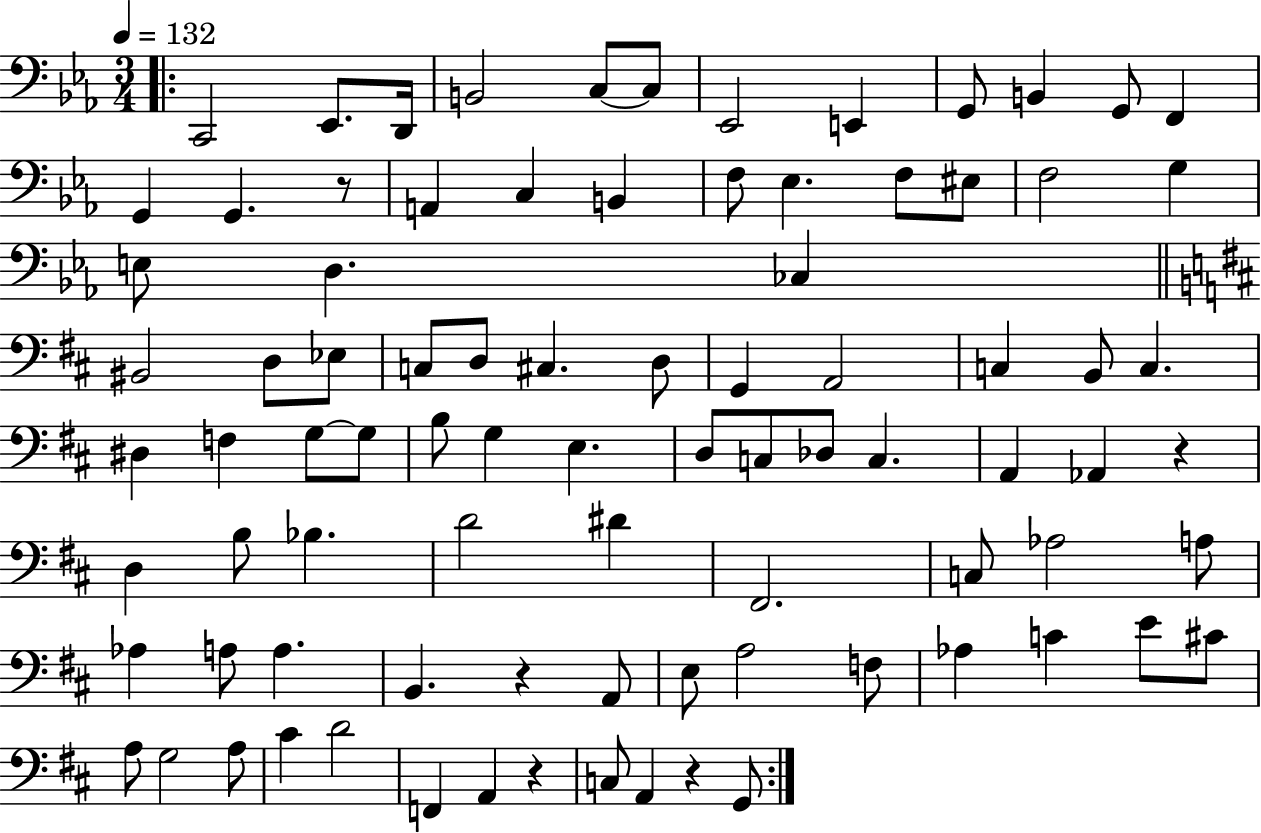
X:1
T:
M:3/4
L:1/8
Q:1/4=132
K:Eb clef=bass
|: C,,4 E,,3/2 D,,/2 | =B,,4 C,- C, | E,,4 =E,,2 | G,, =B,,2 G,, F,,2 |
G,,2 G,,3 z | =A,,2 C,2 =B,,2 | F, E,3 F, ^E, | F,4 G,2 |
=E, D,3 _C,2 ||
K:D clef=bass
^B,,4 D, _E, | =C, D, ^C,3 D, | G,,2 A,,4 | =C,2 B,, =C,3 |
^D,2 =F,2 G,- G, | B, G,2 E,3 | D, =C, _D, =C,3 | A,,2 _A,,2 z2 |
D,2 B, _B,3 | D4 ^D2 | F,,6 | =C, _A,4 =A, |
_A,2 =A, =A,3 | B,,3 z2 A,, | E, A,4 =F, | _A,2 =C2 E ^C |
A, G,4 A, | C2 D4 | =F,,2 A,,2 z2 | =C, A,,2 z2 G,, :|